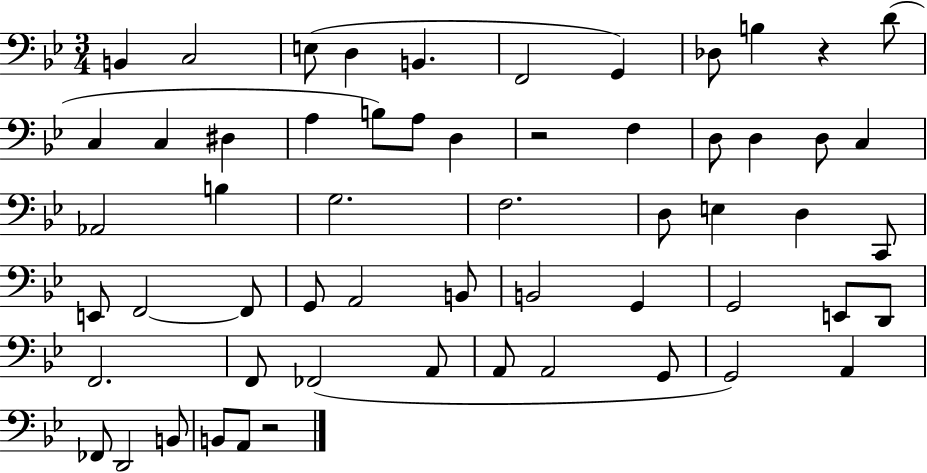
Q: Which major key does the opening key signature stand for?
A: Bb major